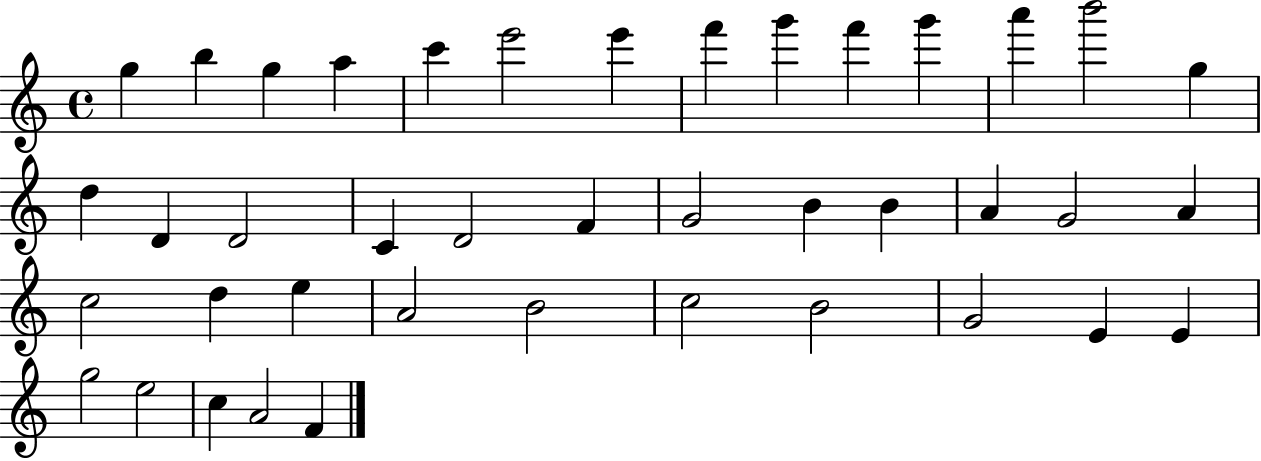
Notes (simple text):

G5/q B5/q G5/q A5/q C6/q E6/h E6/q F6/q G6/q F6/q G6/q A6/q B6/h G5/q D5/q D4/q D4/h C4/q D4/h F4/q G4/h B4/q B4/q A4/q G4/h A4/q C5/h D5/q E5/q A4/h B4/h C5/h B4/h G4/h E4/q E4/q G5/h E5/h C5/q A4/h F4/q